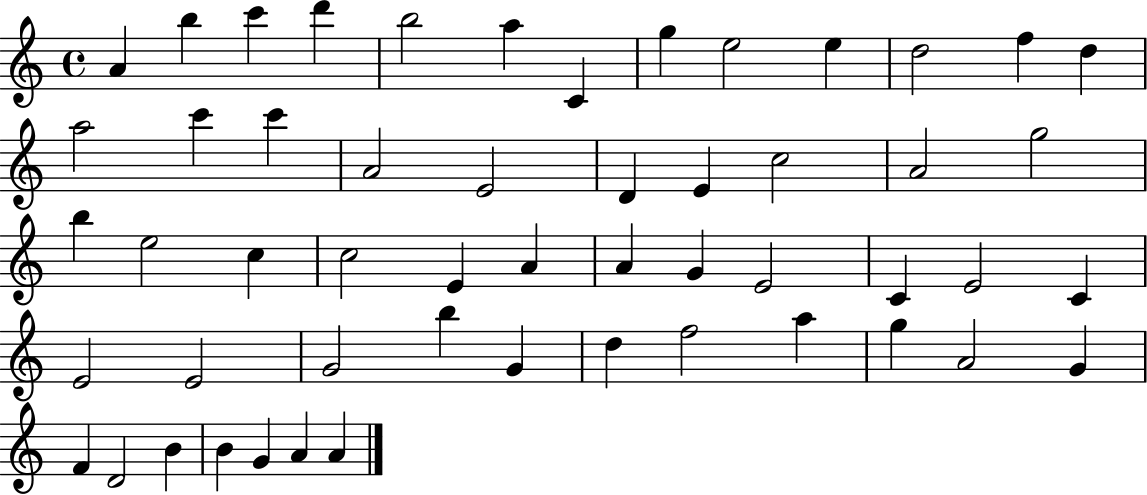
X:1
T:
M:C
L:1/8
K:C
A2 b2 c'2 d'2 | b4 a2 C2 | g2 e4 e2 | d4 f2 d2 |
a4 c'2 c'2 | A4 E4 | D2 E2 c4 | A4 g4 |
b2 e4 c2 | c4 E2 A2 | A2 G2 E4 | C2 E4 C2 |
E4 E4 | G4 b2 G2 | d2 f4 a2 | g2 A4 G2 |
F2 D4 B2 | B2 G2 A2 A2 |]